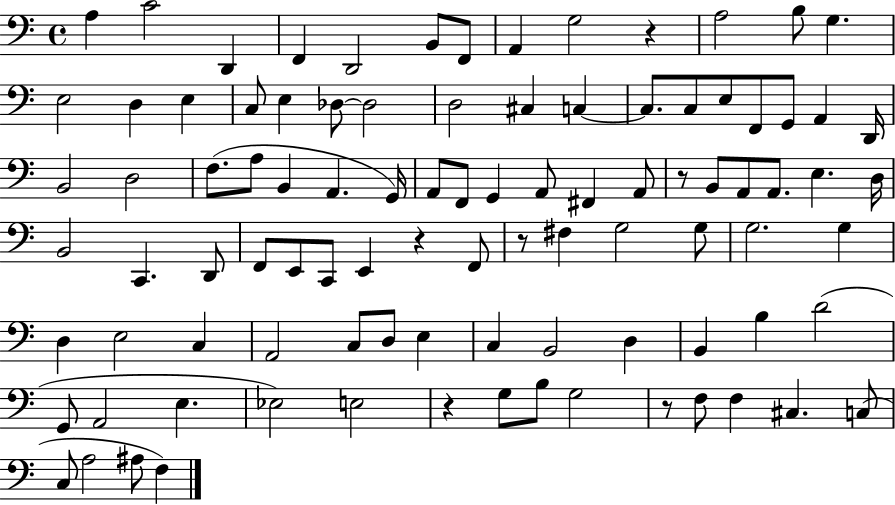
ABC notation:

X:1
T:
M:C
L:1/8
K:C clef=bass
A,2 C4 D,,2 | F,,2 D,,4 B,, F,, | A,,2 G,4 z2 | A,4 B, G,3 |
E,4 D,2 E,2 | C, E,2 _D,- _D,4 | D,4 ^C,2 =C,2- | C,3/2 C, E, F,, G,, A,,2 D,,/2 |
B,,4 D,4 | (F,3/2 A, B,,2 A,,3 G,,/2) | A,, F,, G,,2 A,, ^F,,2 A,, | z B,, A,, A,,3/2 E,3 D,/2 |
B,,4 C,,3 D,, | F,, E,, C,, E,,2 z2 F,, | z ^F,2 G,4 G, | G,6 G,2 |
D,2 E,4 C,2 | A,,4 C, D, E,2 | C,2 B,,4 D,2 | B,,2 B,2 (D4 |
G,, A,,4 E,3 | _E,4) =E,4 | z2 G, B, G,4 | z F, F,2 ^C,3 (=C, |
C, A,4 ^A, F,2) |]